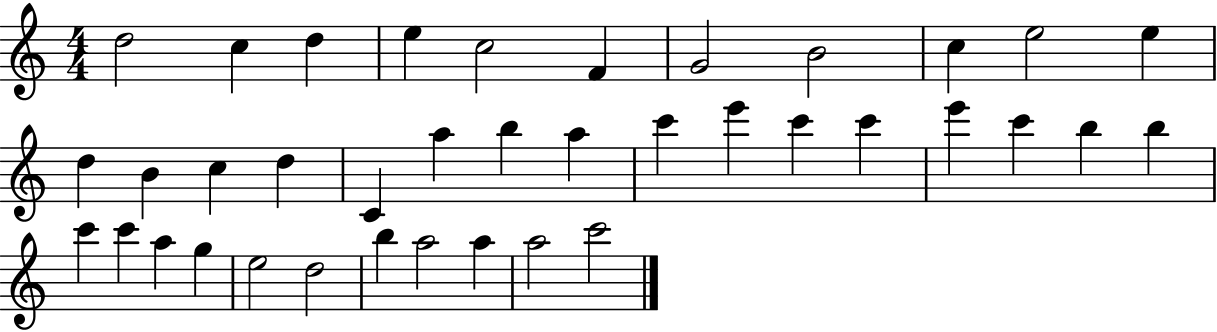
X:1
T:
M:4/4
L:1/8
K:C
d4 c2 d2 | e2 c4 F2 | G4 B4 | c2 e4 e2 |
d2 B2 c2 d2 | C2 a2 b2 a2 | c'2 e'2 c'2 c'2 | e'2 c'2 b2 b2 |
c'2 c'2 a2 g2 | e4 d4 | b2 a4 a2 | a4 c'4 |]